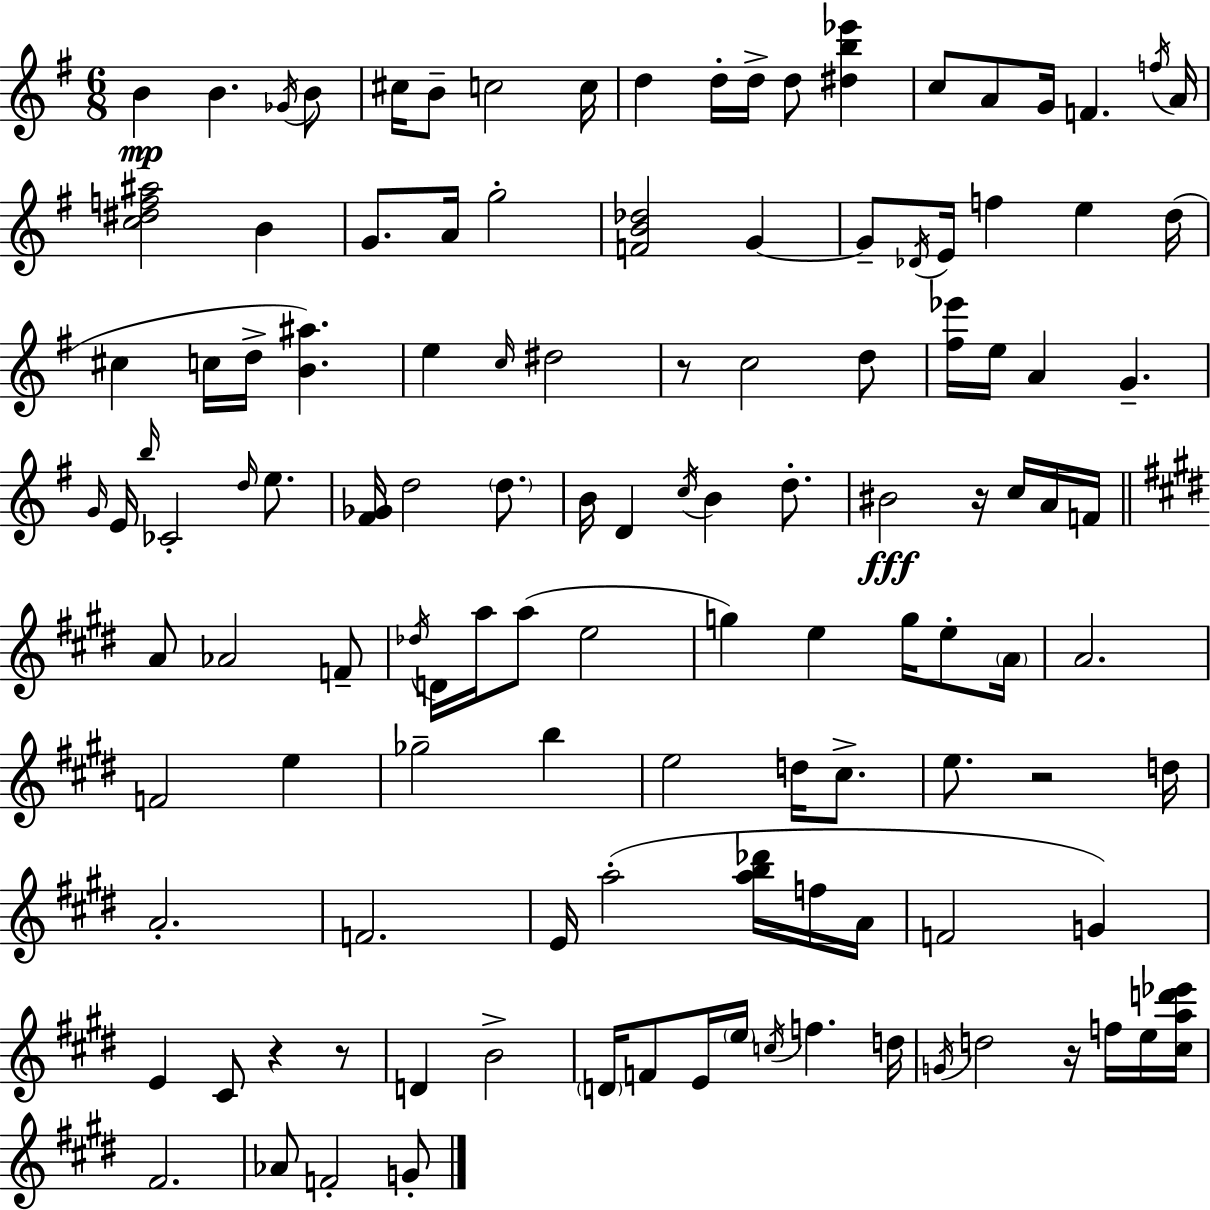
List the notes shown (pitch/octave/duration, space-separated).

B4/q B4/q. {Gb4/s} B4/e C#5/s B4/e C5/h C5/s D5/q D5/s D5/s D5/e [D#5,B5,Eb6]/q C5/e A4/e G4/s F4/q. {F5/s} A4/s [C5,D#5,F5,A#5]/h B4/q G4/e. A4/s G5/h [F4,B4,Db5]/h G4/q G4/e {Db4/s} E4/s F5/q E5/q D5/s C#5/q C5/s D5/s [B4,A#5]/q. E5/q {C5/s} D#5/h R/e C5/h D5/e [F#5,Eb6]/s E5/s A4/q G4/q. {G4/s} E4/s {B5/s} Cb4/h {D5/s} E5/e. [F#4,Gb4]/s D5/h D5/e. B4/s D4/q {C5/s} B4/q D5/e. B#4/h R/s C5/s A4/s F4/s A4/e Ab4/h F4/e {Db5/s} D4/s A5/s A5/e E5/h G5/q E5/q G5/s E5/e A4/s A4/h. F4/h E5/q Gb5/h B5/q E5/h D5/s C#5/e. E5/e. R/h D5/s A4/h. F4/h. E4/s A5/h [A5,B5,Db6]/s F5/s A4/s F4/h G4/q E4/q C#4/e R/q R/e D4/q B4/h D4/s F4/e E4/s E5/s {C5/s} F5/q. D5/s {G4/s} D5/h R/s F5/s E5/s [C#5,A5,D6,Eb6]/s F#4/h. Ab4/e F4/h G4/e